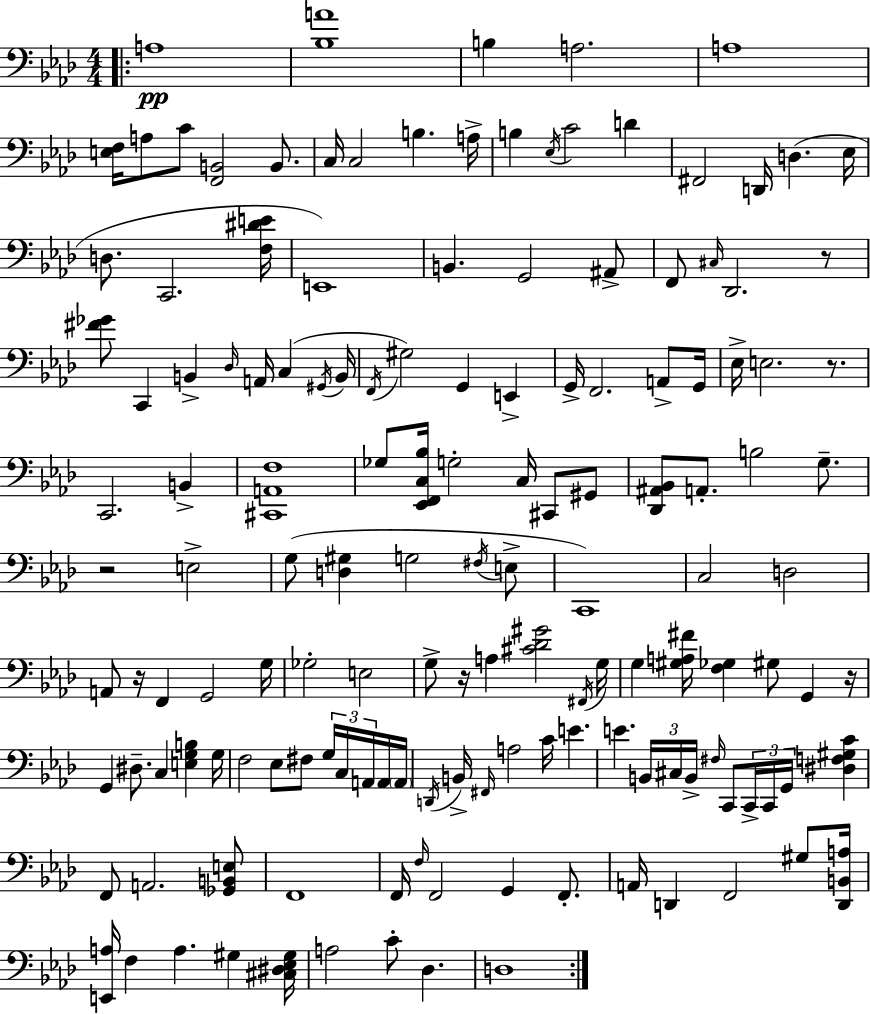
{
  \clef bass
  \numericTimeSignature
  \time 4/4
  \key f \minor
  \repeat volta 2 { \bar ".|:" a1\pp | <bes a'>1 | b4 a2. | a1 | \break <e f>16 a8 c'8 <f, b,>2 b,8. | c16 c2 b4. a16-> | b4 \acciaccatura { ees16 } c'2 d'4 | fis,2 d,16 d4.( ees16 | \break d8. c,2. <f dis' e'>16 | e,1) | b,4. g,2 ais,8-> | f,8 \grace { cis16 } des,2. r8 | \break <fis' ges'>8 c,4 b,4-> \grace { des16 } a,16 c4( \acciaccatura { gis,16 } b,16 | \acciaccatura { f,16 }) gis2 g,4 e,4-> | g,16-> f,2. a,8-> g,16 | ees16-> e2. r8. | \break c,2. b,4-> | <cis, a, f>1 | ges8 <ees, f, c bes>16 g2-. c16 cis,8 gis,8 | <des, ais, bes,>8 a,8.-. b2 g8.-- | \break r2 e2-> | g8( <d gis>4 g2 \acciaccatura { fis16 } e8-> | c,1) | c2 d2 | \break a,8 r16 f,4 g,2 g16 | ges2-. e2 | g8-> r16 a4 <cis' des' gis'>2 \acciaccatura { fis,16 } g16 | g4 <gis a fis'>16 <f ges>4 gis8 g,4 r16 | \break g,4 dis8.-- c4 <e g b>4 g16 | f2 ees8 fis8 \tuplet 3/2 { g16 c16 a,16 } a,16 \parenthesize a,16 | \acciaccatura { d,16 } b,16-> \grace { fis,16 } a2 c'16 e'4. | e'4. \tuplet 3/2 { b,16 cis16 b,16-> } \grace { fis16 } c,8 \tuplet 3/2 { c,16-> c,16 g,16 } <dis f gis c'>4 | \break f,8 a,2. <ges, b, e>8 | f,1 | f,16 \grace { f16 } f,2 g,4 f,8.-. | a,16 d,4 f,2 gis8 <d, b, a>16 | \break <e, a>16 f4 a4. gis4 <cis dis ees gis>16 | a2 c'8-. des4. | d1 | }
}